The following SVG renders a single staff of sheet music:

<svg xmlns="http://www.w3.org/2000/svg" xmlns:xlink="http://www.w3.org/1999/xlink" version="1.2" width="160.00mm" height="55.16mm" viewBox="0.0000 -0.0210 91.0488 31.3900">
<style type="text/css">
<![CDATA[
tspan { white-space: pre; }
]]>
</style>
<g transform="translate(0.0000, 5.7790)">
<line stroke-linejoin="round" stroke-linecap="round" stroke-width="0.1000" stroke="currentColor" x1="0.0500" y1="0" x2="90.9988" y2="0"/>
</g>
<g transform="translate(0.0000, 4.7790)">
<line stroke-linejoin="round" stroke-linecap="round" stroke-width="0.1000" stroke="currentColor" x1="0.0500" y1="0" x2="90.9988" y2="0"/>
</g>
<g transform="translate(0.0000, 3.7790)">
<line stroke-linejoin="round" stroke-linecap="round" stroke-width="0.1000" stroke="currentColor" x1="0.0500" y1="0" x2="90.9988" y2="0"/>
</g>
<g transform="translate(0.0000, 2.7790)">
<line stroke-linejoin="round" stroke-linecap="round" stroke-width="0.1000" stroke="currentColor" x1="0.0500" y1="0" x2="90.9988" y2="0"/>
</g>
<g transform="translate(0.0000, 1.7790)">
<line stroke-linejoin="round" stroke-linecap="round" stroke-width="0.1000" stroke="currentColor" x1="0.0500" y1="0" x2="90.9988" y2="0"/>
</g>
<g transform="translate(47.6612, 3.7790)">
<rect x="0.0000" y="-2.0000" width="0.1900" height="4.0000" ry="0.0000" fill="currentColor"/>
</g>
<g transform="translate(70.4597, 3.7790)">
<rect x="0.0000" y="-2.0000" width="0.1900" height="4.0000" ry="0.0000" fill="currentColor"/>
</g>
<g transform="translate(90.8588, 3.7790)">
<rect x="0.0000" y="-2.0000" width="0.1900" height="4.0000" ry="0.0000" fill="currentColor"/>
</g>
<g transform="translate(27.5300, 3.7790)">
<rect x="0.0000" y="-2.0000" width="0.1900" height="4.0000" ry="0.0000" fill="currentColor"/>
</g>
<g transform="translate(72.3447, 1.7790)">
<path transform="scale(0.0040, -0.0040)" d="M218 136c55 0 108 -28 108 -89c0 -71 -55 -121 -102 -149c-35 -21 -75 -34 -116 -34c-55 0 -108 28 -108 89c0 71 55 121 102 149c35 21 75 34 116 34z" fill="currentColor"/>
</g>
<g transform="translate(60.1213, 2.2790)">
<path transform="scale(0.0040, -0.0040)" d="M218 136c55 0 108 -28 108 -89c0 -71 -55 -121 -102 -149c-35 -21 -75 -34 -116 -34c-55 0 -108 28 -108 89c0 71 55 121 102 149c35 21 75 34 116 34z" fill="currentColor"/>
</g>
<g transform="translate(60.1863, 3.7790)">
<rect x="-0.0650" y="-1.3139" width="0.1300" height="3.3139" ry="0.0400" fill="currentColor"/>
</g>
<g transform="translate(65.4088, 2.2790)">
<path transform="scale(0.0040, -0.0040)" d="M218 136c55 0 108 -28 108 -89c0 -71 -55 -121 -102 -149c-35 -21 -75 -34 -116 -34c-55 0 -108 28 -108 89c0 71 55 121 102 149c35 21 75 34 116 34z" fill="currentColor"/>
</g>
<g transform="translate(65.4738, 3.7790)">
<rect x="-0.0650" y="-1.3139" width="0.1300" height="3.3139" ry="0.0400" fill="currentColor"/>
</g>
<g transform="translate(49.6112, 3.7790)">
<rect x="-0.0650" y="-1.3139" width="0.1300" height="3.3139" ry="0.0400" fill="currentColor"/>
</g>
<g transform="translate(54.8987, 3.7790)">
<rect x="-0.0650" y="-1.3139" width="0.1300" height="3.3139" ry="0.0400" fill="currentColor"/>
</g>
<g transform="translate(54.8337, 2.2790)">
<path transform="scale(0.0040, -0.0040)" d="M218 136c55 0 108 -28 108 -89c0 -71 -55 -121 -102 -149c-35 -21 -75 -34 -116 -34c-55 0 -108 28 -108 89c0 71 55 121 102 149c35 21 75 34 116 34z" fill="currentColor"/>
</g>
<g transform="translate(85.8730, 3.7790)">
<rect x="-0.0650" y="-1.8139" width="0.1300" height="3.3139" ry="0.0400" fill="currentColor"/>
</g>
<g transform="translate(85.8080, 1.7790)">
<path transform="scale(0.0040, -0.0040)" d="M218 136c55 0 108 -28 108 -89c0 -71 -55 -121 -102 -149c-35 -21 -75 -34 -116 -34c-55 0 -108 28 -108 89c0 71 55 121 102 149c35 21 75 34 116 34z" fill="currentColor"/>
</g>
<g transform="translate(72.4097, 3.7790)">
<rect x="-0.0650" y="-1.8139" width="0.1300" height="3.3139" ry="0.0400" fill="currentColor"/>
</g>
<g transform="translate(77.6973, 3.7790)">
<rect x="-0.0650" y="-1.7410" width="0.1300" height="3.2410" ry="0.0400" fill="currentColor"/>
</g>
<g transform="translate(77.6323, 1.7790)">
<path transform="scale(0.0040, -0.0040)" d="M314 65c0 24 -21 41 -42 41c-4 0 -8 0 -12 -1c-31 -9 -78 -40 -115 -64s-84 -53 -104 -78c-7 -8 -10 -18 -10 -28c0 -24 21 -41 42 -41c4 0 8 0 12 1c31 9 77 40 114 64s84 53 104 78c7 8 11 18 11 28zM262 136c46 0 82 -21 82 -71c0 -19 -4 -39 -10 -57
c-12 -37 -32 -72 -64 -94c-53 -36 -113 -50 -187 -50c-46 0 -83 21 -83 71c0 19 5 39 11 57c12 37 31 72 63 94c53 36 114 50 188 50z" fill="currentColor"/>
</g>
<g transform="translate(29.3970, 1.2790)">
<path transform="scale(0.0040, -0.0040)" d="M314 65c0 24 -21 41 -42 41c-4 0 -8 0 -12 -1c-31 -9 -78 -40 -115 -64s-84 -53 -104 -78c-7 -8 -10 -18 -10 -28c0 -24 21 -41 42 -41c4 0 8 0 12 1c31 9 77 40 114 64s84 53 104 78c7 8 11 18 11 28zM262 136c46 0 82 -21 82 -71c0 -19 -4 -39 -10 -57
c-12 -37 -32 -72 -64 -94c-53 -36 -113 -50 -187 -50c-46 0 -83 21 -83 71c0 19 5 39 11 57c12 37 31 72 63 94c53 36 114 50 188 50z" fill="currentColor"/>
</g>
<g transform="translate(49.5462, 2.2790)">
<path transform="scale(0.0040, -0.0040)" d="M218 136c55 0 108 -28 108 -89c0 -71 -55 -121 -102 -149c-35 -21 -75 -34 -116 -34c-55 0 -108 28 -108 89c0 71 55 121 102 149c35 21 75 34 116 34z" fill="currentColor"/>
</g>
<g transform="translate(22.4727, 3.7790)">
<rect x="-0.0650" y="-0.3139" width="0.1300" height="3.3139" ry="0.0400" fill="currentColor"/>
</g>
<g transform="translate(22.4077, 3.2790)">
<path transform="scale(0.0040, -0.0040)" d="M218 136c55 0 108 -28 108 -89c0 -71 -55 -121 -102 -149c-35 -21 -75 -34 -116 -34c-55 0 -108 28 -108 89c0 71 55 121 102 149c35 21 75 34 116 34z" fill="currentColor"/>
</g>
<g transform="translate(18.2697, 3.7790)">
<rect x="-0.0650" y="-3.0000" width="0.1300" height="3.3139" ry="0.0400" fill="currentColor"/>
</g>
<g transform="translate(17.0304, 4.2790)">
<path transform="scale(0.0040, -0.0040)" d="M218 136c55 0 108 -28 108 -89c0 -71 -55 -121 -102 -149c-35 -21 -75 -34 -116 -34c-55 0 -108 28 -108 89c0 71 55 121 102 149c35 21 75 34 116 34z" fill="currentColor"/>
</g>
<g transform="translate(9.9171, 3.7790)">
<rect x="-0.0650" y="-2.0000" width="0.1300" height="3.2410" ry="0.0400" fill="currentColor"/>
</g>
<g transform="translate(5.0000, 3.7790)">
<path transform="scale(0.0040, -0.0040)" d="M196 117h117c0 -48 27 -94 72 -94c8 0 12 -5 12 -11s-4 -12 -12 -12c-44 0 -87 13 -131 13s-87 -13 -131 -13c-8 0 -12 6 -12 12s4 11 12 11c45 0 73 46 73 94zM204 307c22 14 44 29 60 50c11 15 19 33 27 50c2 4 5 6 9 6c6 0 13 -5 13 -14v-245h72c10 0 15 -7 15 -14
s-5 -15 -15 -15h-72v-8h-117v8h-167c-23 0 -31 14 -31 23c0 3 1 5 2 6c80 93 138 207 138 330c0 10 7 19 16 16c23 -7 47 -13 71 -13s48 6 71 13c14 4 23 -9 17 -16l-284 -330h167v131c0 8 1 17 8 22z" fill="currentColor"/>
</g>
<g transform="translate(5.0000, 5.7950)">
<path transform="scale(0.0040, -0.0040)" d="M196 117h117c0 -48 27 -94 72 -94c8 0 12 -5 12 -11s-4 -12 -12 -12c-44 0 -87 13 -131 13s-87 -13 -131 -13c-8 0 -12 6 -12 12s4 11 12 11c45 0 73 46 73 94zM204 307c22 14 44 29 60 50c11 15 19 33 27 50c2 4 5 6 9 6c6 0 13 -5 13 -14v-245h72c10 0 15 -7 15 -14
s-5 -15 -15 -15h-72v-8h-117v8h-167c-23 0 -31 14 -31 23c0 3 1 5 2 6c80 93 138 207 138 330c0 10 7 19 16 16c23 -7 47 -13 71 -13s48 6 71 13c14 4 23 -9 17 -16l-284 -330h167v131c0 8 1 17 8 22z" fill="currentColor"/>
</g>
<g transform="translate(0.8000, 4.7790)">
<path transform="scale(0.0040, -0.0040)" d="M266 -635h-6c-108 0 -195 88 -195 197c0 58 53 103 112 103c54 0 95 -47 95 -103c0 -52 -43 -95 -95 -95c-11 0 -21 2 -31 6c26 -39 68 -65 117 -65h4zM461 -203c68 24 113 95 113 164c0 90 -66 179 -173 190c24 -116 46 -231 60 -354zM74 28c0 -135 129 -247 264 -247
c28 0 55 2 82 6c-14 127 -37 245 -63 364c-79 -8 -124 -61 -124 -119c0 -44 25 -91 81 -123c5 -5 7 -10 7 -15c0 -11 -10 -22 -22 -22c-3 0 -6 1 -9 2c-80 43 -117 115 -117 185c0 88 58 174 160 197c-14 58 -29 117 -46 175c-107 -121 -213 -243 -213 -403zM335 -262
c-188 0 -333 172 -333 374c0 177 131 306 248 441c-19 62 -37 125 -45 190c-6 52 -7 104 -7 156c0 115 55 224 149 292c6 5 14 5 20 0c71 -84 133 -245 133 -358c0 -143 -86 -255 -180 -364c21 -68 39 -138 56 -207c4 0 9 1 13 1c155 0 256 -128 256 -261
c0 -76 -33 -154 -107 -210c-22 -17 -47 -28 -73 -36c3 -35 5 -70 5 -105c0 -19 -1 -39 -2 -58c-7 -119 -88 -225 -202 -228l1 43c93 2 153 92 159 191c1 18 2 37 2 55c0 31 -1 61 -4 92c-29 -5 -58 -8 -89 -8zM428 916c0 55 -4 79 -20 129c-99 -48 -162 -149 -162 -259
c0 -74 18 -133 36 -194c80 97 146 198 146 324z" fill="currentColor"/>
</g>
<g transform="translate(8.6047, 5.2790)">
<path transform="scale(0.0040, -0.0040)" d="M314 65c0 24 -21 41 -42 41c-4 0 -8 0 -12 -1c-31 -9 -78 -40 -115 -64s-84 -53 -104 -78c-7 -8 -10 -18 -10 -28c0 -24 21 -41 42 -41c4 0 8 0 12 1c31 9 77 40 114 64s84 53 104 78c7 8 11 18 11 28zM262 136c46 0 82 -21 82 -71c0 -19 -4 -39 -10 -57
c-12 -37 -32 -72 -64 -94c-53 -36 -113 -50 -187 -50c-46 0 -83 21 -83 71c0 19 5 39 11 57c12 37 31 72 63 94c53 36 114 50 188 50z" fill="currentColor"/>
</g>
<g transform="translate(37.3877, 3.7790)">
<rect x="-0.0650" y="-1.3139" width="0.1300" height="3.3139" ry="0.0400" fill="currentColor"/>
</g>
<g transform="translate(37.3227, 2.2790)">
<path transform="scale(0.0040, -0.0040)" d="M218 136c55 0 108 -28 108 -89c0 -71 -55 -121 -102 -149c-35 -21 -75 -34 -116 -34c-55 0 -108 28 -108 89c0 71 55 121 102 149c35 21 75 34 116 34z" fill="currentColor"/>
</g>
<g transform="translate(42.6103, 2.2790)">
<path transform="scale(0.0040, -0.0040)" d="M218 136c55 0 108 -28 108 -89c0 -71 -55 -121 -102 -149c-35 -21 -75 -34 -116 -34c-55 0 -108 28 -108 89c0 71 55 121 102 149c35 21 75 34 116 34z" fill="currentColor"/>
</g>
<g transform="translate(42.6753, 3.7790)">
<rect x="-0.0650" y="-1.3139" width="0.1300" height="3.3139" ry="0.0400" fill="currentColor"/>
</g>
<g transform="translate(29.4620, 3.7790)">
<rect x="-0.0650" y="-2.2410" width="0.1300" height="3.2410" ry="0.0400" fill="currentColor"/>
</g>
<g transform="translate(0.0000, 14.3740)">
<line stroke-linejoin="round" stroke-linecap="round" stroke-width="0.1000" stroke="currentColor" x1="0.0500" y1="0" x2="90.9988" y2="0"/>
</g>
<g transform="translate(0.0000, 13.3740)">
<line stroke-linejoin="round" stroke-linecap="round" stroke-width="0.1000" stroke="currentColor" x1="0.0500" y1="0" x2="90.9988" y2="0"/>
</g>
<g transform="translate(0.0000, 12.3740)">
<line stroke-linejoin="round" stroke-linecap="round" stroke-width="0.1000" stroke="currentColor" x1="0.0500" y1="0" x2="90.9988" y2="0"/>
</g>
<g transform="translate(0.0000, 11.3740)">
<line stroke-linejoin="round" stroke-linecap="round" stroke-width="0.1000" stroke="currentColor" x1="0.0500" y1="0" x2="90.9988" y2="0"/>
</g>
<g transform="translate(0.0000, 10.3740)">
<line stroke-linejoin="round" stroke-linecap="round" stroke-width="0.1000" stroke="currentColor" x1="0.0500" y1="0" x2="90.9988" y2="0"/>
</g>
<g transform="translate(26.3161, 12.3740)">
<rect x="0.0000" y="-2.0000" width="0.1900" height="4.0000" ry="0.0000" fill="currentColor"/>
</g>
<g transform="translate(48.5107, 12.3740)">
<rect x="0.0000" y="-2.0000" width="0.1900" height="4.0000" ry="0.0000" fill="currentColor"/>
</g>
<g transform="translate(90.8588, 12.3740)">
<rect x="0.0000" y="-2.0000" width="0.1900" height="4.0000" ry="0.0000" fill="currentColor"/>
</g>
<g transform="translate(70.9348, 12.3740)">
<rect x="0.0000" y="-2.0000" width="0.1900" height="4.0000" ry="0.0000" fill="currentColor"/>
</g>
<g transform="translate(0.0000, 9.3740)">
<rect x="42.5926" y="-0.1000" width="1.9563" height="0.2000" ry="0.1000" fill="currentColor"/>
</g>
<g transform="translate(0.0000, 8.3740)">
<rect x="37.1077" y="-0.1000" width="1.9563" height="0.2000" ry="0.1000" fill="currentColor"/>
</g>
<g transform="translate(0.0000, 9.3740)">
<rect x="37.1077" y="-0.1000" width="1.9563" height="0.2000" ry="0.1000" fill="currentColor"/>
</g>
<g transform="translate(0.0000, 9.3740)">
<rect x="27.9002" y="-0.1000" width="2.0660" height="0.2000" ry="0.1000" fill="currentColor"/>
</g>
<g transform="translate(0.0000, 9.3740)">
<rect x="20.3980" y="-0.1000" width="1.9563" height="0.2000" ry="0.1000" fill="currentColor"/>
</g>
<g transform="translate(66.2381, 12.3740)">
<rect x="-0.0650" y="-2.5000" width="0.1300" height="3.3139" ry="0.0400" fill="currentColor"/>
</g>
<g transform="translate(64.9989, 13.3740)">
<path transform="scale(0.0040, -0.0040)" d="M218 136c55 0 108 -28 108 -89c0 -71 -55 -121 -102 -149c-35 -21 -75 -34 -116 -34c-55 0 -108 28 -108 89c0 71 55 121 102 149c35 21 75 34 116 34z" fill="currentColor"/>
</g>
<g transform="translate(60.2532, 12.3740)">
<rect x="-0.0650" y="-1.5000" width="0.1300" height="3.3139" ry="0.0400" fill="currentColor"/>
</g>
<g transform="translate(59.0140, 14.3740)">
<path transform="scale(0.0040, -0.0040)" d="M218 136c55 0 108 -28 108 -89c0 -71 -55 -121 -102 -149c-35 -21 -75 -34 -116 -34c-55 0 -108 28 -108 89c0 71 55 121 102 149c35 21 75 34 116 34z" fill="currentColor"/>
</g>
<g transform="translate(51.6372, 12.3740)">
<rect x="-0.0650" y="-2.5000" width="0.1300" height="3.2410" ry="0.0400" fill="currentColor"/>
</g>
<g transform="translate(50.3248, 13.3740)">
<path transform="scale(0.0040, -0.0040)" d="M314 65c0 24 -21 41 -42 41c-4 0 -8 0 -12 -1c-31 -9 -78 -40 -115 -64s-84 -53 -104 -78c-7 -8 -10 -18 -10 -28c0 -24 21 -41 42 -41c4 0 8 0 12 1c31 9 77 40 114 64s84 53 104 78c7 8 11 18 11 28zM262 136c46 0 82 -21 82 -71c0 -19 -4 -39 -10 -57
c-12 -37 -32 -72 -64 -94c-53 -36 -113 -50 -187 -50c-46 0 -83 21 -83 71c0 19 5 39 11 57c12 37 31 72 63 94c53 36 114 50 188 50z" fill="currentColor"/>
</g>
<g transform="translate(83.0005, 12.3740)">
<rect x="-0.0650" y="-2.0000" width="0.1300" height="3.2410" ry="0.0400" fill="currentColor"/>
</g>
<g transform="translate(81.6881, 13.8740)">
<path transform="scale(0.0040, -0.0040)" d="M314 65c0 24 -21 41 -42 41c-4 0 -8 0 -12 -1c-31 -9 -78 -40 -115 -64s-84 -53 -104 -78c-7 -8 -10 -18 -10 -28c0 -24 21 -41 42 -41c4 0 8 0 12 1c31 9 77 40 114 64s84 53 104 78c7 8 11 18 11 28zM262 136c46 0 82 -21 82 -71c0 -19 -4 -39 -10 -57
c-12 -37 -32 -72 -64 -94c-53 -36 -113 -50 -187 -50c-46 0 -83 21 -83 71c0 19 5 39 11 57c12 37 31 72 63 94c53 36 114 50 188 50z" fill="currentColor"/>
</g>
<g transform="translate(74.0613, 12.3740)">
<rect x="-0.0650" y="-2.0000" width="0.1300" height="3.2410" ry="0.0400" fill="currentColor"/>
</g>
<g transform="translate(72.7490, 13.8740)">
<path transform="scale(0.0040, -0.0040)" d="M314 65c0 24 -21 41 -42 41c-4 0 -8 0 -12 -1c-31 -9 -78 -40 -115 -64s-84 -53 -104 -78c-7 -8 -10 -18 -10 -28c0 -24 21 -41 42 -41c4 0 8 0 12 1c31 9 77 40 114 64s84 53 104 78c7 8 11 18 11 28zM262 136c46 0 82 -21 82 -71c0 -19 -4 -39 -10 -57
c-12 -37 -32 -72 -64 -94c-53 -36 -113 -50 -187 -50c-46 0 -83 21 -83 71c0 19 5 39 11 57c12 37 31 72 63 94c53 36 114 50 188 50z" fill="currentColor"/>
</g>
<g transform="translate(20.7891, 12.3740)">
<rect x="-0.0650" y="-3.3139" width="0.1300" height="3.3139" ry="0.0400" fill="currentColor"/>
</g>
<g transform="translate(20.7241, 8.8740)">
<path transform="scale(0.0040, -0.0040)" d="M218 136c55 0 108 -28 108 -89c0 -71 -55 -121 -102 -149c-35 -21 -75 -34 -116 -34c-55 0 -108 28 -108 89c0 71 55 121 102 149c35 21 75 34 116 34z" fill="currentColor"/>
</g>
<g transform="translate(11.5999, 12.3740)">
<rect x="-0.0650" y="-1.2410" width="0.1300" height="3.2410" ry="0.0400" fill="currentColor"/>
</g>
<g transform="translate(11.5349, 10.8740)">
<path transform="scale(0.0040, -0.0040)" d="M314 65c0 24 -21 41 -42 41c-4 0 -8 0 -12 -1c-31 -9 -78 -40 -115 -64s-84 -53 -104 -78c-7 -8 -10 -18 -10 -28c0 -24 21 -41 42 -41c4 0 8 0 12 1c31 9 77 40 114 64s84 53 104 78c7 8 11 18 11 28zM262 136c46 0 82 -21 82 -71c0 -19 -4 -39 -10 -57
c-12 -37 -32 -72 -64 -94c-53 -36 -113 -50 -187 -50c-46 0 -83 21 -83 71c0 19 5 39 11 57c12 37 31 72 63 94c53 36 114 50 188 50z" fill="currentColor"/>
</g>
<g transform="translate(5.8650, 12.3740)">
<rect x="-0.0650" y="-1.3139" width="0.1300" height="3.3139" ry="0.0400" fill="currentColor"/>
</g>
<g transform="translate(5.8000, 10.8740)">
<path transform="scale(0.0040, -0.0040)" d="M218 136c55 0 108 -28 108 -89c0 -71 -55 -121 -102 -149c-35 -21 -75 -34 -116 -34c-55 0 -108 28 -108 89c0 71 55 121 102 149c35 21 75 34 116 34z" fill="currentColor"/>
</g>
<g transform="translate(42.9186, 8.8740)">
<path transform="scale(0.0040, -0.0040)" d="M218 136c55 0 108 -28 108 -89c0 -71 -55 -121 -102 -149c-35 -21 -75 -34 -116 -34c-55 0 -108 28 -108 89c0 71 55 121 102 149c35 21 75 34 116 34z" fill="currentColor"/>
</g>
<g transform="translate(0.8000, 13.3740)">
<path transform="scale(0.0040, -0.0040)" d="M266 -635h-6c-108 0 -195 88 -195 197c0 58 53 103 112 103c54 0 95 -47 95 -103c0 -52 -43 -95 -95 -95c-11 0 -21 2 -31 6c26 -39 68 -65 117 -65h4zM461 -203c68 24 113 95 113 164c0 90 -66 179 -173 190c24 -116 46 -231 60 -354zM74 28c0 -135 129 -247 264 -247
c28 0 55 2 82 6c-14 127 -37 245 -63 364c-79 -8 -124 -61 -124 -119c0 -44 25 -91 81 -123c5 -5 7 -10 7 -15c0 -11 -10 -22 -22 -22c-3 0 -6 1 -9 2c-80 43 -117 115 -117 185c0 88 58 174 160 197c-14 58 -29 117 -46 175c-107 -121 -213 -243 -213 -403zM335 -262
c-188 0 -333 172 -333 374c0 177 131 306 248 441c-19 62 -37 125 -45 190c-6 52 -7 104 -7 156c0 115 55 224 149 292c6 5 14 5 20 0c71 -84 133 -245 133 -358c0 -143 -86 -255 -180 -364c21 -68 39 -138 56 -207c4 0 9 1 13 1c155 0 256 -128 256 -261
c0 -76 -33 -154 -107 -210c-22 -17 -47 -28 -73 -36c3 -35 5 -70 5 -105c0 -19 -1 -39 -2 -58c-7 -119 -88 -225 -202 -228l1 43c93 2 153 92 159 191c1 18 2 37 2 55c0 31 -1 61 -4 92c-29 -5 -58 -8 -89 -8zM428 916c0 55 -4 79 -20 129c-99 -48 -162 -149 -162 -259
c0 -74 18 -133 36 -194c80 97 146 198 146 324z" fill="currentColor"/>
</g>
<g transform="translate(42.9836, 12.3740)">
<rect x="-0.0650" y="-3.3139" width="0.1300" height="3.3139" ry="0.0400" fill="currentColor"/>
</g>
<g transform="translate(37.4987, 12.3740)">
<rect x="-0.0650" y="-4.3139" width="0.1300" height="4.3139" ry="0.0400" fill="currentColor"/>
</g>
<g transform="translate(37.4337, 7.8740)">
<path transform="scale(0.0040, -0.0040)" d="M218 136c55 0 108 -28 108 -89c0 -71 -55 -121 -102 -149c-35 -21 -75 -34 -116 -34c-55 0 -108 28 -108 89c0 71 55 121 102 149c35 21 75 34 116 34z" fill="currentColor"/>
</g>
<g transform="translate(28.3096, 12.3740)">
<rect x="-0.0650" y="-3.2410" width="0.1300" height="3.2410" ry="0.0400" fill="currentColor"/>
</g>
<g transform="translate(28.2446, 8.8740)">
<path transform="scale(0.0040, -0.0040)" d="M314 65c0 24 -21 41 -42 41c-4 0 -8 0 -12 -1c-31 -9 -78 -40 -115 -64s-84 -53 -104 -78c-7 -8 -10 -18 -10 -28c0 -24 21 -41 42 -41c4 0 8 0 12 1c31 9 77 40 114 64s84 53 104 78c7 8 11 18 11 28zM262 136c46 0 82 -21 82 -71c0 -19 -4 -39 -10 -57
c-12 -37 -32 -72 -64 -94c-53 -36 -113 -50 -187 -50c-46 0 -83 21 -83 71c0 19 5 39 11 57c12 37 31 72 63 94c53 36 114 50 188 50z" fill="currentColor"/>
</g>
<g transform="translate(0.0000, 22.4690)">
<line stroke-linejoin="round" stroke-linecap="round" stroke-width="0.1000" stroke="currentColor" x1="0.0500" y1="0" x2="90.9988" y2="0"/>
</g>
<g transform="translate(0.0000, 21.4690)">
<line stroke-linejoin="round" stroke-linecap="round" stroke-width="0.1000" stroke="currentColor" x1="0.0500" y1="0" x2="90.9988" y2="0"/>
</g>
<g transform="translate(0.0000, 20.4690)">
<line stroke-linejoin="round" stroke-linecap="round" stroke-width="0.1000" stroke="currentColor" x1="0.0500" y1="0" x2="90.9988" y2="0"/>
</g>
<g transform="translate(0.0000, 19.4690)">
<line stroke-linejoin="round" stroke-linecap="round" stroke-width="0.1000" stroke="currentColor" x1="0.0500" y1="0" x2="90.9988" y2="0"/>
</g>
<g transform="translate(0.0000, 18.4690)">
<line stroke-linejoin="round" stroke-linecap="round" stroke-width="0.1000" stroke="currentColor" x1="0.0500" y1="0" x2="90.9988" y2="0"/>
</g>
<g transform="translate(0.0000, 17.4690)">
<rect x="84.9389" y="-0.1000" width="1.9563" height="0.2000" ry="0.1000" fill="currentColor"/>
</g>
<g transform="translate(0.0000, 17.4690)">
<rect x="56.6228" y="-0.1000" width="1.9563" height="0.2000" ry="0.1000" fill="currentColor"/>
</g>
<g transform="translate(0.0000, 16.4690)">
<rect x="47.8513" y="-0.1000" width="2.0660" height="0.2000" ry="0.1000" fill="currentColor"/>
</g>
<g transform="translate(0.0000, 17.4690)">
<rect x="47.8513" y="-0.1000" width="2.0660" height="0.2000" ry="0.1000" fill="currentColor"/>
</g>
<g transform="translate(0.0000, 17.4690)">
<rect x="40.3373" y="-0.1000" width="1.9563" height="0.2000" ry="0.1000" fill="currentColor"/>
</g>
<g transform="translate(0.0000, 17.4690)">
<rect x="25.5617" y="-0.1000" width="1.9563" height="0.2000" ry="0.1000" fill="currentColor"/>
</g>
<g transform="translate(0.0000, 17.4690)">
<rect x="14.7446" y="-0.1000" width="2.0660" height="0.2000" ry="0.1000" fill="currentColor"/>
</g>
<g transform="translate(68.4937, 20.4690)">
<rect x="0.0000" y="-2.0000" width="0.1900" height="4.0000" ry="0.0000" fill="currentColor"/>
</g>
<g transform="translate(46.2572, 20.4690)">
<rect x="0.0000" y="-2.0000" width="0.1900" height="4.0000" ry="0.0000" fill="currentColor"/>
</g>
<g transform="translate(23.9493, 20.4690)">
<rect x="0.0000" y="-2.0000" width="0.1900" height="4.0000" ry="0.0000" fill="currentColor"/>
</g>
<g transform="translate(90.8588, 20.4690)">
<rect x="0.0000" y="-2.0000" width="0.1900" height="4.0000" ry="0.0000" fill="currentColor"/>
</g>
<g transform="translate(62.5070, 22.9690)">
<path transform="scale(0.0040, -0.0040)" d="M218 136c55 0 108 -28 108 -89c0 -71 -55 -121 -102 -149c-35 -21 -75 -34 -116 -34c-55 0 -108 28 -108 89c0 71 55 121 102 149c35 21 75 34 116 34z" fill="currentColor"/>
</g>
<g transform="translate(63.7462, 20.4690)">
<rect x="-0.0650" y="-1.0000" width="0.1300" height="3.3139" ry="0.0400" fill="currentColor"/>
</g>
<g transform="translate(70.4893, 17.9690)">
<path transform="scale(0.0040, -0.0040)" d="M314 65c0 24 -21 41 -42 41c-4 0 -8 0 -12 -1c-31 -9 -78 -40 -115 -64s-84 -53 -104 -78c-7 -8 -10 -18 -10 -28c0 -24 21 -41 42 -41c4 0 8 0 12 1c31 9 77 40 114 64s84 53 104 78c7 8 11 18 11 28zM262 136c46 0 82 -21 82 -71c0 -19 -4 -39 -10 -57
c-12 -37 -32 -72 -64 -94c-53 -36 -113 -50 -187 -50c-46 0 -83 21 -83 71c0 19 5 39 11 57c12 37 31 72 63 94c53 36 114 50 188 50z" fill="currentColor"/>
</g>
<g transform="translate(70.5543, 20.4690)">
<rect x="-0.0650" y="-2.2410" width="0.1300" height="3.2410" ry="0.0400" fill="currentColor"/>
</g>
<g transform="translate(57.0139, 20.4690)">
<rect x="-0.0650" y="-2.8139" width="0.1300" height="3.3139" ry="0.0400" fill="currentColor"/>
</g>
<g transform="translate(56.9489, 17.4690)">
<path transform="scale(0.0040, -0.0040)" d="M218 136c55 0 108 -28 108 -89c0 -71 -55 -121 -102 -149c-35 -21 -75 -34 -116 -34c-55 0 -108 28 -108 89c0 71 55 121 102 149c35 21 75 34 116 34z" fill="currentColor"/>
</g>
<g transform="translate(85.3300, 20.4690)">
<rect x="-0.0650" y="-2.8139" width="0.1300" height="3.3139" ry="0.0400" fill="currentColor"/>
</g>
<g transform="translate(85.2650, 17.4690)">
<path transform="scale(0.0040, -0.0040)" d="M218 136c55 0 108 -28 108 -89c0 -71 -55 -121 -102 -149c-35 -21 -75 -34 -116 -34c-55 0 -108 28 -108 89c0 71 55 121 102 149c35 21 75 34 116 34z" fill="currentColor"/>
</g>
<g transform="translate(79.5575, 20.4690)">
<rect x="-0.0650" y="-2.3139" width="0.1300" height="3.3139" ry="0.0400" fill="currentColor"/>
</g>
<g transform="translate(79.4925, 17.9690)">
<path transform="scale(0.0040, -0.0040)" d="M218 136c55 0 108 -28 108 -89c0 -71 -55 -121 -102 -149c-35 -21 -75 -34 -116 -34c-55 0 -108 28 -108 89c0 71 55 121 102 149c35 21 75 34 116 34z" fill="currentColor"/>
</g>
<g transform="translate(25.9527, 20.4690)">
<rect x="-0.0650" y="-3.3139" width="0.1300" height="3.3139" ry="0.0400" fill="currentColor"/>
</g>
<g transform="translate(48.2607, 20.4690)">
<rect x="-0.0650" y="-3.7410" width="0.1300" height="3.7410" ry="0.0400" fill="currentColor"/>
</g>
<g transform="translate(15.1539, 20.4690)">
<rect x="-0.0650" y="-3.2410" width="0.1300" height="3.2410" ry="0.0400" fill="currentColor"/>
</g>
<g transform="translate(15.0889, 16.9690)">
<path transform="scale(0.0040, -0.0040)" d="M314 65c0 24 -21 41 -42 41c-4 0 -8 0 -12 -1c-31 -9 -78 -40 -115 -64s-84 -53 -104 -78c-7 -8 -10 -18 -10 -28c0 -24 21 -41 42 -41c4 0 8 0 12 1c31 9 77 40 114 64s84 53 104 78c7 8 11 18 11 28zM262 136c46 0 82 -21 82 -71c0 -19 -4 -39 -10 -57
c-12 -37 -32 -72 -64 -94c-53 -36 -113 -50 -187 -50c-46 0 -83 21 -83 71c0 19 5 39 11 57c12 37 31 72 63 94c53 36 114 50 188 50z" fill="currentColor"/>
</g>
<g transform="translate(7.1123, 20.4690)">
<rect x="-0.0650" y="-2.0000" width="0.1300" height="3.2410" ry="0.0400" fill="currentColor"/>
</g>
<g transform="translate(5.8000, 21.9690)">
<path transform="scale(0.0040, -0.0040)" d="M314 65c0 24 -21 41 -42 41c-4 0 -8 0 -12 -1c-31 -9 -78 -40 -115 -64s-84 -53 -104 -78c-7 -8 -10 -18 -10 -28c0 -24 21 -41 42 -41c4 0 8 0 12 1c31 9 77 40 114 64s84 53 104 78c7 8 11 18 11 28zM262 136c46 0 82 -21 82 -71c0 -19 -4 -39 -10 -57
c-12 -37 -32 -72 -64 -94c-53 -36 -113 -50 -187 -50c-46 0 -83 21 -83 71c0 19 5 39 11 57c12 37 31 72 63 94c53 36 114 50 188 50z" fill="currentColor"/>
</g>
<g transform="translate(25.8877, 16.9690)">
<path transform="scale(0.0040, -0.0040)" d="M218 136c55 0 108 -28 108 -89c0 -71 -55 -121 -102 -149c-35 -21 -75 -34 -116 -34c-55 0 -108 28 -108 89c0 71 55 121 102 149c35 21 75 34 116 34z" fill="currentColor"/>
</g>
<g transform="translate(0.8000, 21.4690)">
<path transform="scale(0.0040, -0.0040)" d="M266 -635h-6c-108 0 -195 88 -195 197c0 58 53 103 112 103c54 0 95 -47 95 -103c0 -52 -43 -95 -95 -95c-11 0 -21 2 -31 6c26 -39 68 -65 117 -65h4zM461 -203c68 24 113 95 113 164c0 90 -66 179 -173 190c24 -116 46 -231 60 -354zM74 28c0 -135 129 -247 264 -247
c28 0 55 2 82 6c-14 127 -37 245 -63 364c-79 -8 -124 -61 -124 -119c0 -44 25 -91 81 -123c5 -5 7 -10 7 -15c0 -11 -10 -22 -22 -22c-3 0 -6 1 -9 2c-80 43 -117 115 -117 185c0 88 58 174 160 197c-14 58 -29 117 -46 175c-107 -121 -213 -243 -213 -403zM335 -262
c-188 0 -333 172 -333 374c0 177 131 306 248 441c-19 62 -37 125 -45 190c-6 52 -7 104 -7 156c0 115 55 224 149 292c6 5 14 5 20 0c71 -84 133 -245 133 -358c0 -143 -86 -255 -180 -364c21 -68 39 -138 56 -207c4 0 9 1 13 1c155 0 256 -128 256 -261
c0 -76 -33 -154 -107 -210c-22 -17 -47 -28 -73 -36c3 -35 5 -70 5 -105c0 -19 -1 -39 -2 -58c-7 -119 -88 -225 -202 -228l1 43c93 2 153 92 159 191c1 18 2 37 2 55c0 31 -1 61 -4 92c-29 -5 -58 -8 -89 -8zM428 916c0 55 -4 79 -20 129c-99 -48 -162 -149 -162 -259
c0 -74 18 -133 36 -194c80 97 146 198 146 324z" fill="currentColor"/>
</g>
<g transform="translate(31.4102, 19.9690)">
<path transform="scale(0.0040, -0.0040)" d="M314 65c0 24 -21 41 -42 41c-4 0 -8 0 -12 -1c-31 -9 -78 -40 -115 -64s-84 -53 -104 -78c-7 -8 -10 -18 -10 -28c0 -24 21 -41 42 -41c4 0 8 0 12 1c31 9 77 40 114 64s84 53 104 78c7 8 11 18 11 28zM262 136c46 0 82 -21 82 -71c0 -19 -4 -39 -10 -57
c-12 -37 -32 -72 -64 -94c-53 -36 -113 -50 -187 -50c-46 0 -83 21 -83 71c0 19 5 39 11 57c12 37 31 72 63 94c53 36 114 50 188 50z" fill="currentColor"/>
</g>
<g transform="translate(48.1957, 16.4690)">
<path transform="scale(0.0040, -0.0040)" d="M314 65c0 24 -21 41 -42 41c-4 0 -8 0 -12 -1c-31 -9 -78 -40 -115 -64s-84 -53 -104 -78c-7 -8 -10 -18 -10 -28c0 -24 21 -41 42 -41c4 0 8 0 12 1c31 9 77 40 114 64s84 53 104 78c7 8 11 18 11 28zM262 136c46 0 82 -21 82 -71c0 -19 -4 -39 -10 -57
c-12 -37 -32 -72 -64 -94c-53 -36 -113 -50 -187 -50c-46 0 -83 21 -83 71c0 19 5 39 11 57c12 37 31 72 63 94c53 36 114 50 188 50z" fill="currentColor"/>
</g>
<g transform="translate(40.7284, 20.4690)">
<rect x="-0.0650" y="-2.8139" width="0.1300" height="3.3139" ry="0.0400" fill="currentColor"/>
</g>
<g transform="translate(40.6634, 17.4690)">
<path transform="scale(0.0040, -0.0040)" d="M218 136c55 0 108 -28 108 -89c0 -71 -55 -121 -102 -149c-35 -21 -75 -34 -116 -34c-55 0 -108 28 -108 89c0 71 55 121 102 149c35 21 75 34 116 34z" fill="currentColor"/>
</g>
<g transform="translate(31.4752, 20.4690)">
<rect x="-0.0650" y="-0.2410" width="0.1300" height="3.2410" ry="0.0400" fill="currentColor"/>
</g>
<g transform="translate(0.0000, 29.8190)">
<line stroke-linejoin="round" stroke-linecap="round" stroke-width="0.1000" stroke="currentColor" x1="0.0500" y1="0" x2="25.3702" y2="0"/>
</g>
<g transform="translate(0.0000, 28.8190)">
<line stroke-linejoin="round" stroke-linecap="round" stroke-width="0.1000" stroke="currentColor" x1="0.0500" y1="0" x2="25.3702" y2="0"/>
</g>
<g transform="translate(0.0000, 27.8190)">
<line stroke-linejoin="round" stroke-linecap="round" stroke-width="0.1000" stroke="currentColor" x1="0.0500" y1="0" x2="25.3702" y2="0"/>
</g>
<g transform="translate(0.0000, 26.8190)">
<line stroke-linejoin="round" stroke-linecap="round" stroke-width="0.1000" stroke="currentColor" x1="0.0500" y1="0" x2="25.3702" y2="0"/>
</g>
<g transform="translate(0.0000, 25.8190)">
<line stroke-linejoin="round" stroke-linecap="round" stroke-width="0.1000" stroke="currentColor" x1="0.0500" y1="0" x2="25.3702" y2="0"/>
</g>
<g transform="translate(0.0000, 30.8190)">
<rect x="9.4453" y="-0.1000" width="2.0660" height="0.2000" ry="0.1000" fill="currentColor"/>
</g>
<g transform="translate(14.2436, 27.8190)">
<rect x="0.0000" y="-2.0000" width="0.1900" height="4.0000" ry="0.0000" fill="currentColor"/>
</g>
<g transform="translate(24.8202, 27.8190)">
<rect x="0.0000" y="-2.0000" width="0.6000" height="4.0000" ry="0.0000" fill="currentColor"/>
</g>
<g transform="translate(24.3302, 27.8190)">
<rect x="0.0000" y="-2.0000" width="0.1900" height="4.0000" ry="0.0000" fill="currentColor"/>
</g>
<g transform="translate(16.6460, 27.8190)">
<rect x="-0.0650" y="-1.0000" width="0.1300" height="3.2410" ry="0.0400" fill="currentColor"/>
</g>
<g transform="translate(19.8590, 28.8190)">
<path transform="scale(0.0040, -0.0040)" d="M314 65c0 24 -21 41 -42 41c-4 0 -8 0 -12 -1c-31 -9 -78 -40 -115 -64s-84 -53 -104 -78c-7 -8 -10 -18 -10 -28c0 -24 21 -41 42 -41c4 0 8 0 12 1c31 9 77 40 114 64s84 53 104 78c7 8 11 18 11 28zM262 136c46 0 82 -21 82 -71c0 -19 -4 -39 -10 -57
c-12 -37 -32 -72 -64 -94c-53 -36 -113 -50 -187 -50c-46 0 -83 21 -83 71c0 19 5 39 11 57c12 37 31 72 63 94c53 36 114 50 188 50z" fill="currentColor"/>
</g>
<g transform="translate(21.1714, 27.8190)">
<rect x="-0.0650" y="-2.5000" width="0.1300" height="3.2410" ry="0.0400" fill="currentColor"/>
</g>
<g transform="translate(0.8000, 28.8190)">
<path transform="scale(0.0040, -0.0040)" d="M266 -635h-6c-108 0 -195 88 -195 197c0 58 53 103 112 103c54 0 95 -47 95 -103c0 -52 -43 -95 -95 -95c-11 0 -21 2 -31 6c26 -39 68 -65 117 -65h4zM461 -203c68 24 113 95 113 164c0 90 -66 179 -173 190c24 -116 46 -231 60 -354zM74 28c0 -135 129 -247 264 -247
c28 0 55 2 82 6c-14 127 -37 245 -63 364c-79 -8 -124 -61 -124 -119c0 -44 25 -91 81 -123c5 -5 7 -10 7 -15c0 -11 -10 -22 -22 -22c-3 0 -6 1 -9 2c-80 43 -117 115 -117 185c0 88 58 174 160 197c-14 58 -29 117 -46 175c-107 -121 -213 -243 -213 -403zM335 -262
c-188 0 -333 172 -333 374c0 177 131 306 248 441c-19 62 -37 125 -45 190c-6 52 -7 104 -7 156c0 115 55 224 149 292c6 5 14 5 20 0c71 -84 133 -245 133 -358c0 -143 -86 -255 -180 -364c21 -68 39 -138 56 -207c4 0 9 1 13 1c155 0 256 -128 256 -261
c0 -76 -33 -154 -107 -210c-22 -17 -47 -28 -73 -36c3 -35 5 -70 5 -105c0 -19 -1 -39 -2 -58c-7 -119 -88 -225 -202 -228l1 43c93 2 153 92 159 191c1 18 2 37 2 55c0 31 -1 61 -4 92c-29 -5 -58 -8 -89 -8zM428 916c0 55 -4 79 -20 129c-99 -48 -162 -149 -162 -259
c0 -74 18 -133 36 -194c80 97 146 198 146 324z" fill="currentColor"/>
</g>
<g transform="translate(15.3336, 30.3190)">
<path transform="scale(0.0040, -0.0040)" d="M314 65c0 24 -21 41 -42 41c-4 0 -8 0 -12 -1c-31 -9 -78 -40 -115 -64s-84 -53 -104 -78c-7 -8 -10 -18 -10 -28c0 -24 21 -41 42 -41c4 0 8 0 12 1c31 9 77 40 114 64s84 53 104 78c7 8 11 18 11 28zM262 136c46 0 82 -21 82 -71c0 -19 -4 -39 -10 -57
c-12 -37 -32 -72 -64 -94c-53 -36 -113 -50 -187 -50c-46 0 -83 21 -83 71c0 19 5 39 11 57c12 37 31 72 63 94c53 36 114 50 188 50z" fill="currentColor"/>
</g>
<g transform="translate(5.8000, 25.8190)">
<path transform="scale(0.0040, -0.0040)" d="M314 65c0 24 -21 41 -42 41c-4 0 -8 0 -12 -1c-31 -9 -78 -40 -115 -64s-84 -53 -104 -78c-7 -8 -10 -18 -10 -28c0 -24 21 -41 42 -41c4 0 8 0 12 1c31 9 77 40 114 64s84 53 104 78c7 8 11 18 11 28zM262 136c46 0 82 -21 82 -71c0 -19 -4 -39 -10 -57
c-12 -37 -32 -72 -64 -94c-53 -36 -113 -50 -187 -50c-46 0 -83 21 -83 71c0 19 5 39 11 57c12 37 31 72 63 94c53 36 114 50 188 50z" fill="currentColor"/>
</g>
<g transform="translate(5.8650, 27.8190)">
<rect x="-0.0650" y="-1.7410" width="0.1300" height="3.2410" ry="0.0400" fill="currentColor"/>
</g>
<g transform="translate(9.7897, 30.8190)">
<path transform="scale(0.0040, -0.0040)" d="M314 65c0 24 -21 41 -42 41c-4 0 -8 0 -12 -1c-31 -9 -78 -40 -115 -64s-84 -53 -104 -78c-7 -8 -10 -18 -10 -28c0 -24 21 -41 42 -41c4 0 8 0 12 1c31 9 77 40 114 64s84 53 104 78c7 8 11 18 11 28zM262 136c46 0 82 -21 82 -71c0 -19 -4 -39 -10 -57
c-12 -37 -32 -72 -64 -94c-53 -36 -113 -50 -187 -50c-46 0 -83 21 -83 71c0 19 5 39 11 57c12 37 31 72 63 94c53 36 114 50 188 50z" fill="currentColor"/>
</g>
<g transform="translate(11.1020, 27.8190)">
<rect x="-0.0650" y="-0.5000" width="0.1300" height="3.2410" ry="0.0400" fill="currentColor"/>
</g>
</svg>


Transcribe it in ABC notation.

X:1
T:
M:4/4
L:1/8
K:C
F4 A2 c2 | g4 e2 e2 | e2 e2 e2 e2 | f2 f4 f2 |
e2 e4 b2 | b4 d'2 b2 | G4 E2 G2 | F4 F4 |
F4 b4 | b2 c4 a2 | c'4 a2 D2 | g4 g2 a2 |
f4 C4 | D4 G4 |]